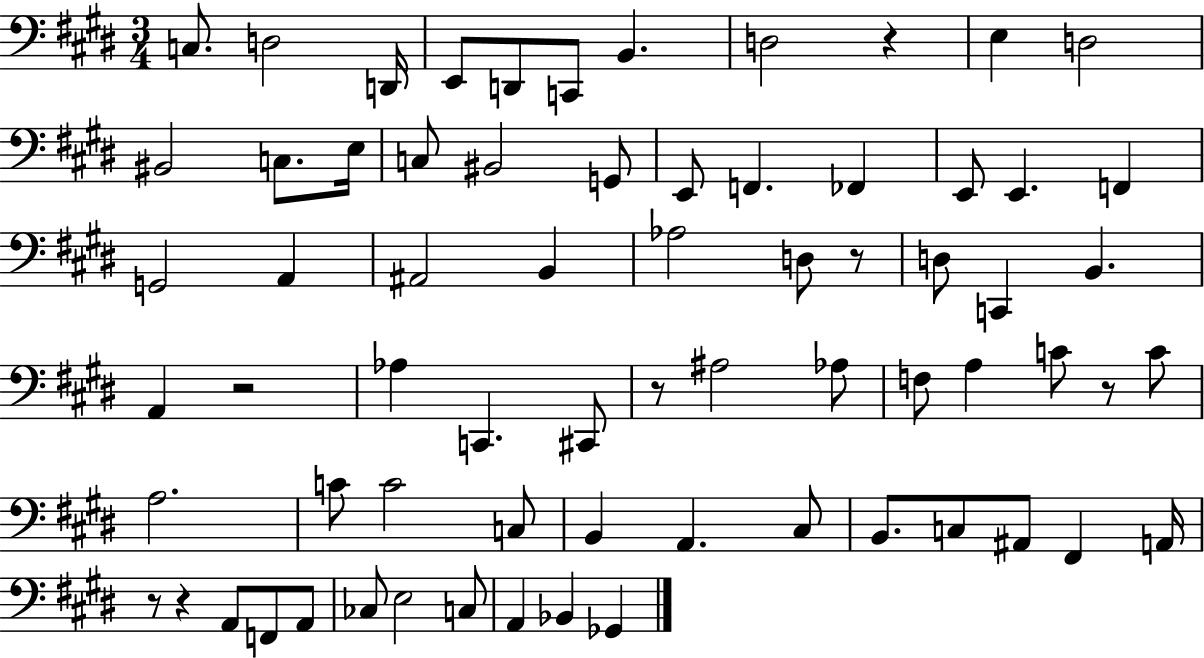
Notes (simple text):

C3/e. D3/h D2/s E2/e D2/e C2/e B2/q. D3/h R/q E3/q D3/h B#2/h C3/e. E3/s C3/e B#2/h G2/e E2/e F2/q. Fb2/q E2/e E2/q. F2/q G2/h A2/q A#2/h B2/q Ab3/h D3/e R/e D3/e C2/q B2/q. A2/q R/h Ab3/q C2/q. C#2/e R/e A#3/h Ab3/e F3/e A3/q C4/e R/e C4/e A3/h. C4/e C4/h C3/e B2/q A2/q. C#3/e B2/e. C3/e A#2/e F#2/q A2/s R/e R/q A2/e F2/e A2/e Cb3/e E3/h C3/e A2/q Bb2/q Gb2/q